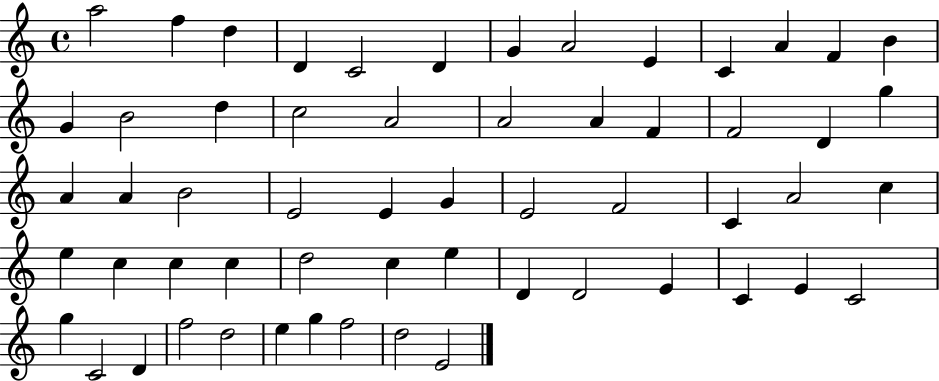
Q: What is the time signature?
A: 4/4